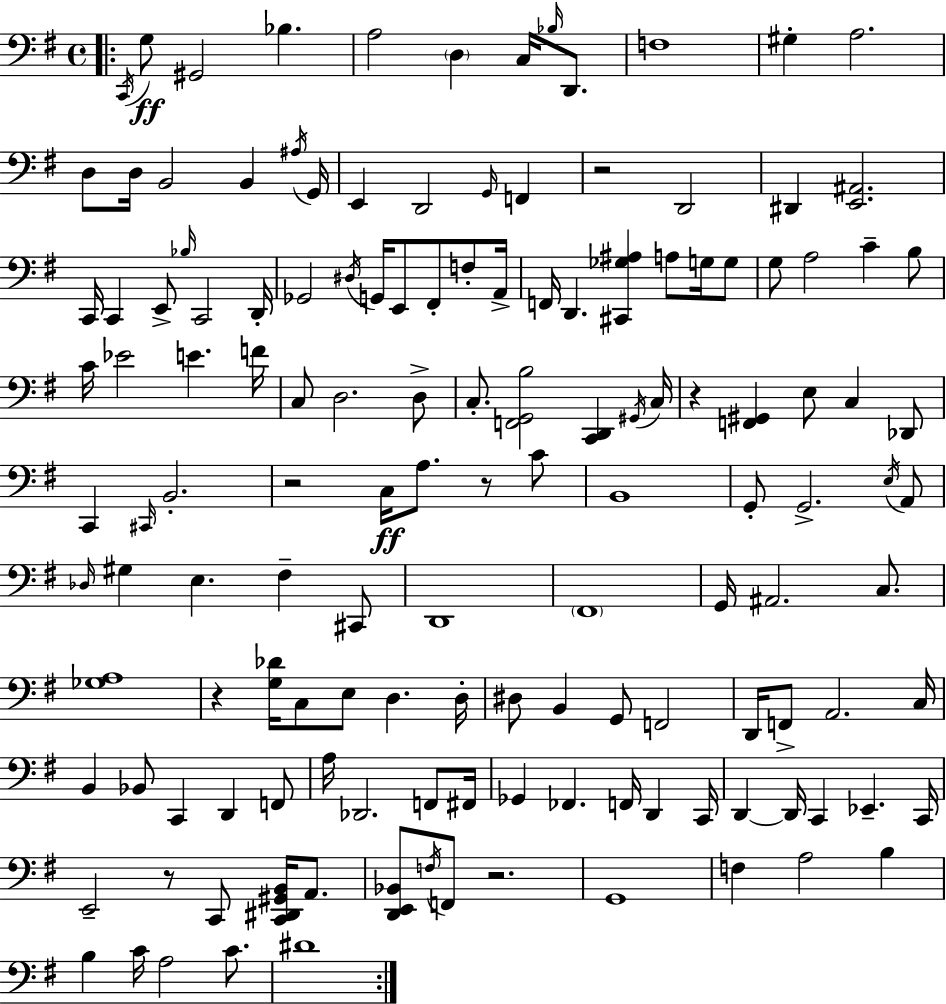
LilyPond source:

{
  \clef bass
  \time 4/4
  \defaultTimeSignature
  \key e \minor
  \repeat volta 2 { \bar ".|:" \acciaccatura { c,16 }\ff g8 gis,2 bes4. | a2 \parenthesize d4 c16 \grace { bes16 } d,8. | f1 | gis4-. a2. | \break d8 d16 b,2 b,4 \acciaccatura { ais16 } g,16 | e,4 d,2 \grace { g,16 } f,4 | r2 d,2 | dis,4 <e, ais,>2. | \break c,16 c,4 e,8-> \grace { bes16 } c,2 d,16-. | ges,2 \acciaccatura { dis16 } g,16 e,8 fis,8-. f8-. a,16-> | f,16 d,4. <cis, ges ais>4 a8 g16 g8 | g8 a2 c'4-- b8 | \break c'16 ees'2 e'4. f'16 | c8 d2. d8-> | c8.-. <f, g, b>2 <c, d,>4 \acciaccatura { gis,16 } c16 | r4 <f, gis,>4 e8 c4 des,8 | \break c,4 \grace { cis,16 } b,2.-. | r2 c16\ff a8. r8 c'8 | b,1 | g,8-. g,2.-> \acciaccatura { e16 } a,8 | \break \grace { des16 } gis4 e4. fis4-- cis,8 | d,1 | \parenthesize fis,1 | g,16 ais,2. c8. | \break <ges a>1 | r4 <g des'>16 c8 e8 d4. d16-. | dis8 b,4 g,8 f,2 | d,16 f,8-> a,2. c16 | \break b,4 bes,8 c,4 d,4 f,8 | a16 des,2. f,8 fis,16 | ges,4 fes,4. f,16 d,4 c,16 | d,4~ d,16 c,4 ees,4.-- c,16 | \break e,2-- r8 c,8 <c, dis, gis, b,>16 a,8. | <d, e, bes,>8 \acciaccatura { f16 } f,8 r2. | g,1 | f4 a2 b4 | \break b4 c'16 a2 c'8. | dis'1 | }
}